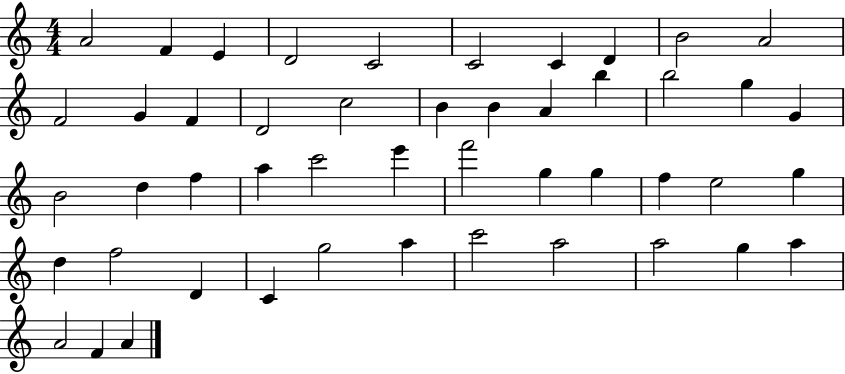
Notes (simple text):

A4/h F4/q E4/q D4/h C4/h C4/h C4/q D4/q B4/h A4/h F4/h G4/q F4/q D4/h C5/h B4/q B4/q A4/q B5/q B5/h G5/q G4/q B4/h D5/q F5/q A5/q C6/h E6/q F6/h G5/q G5/q F5/q E5/h G5/q D5/q F5/h D4/q C4/q G5/h A5/q C6/h A5/h A5/h G5/q A5/q A4/h F4/q A4/q